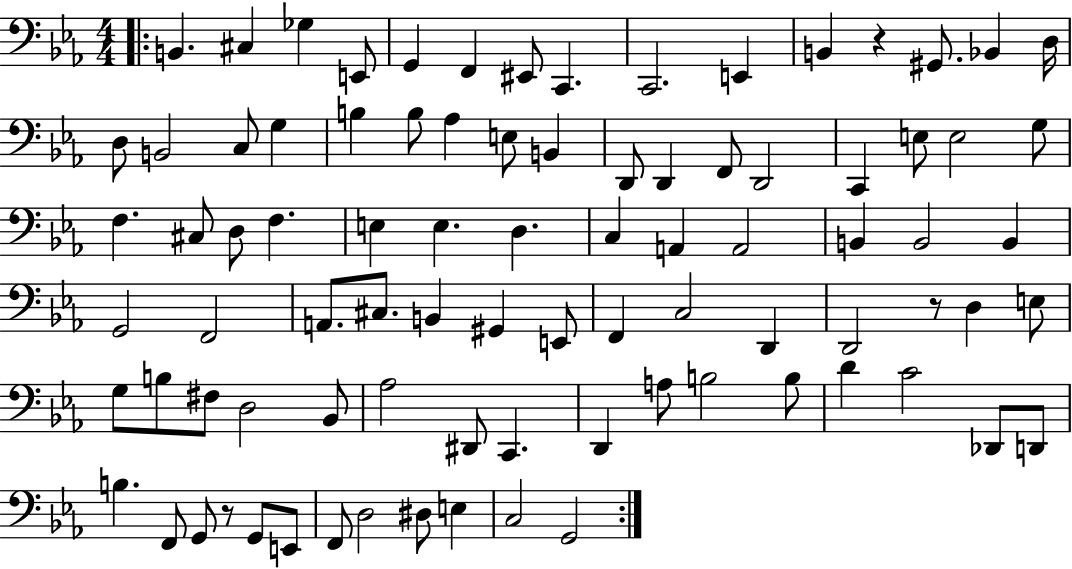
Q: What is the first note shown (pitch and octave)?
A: B2